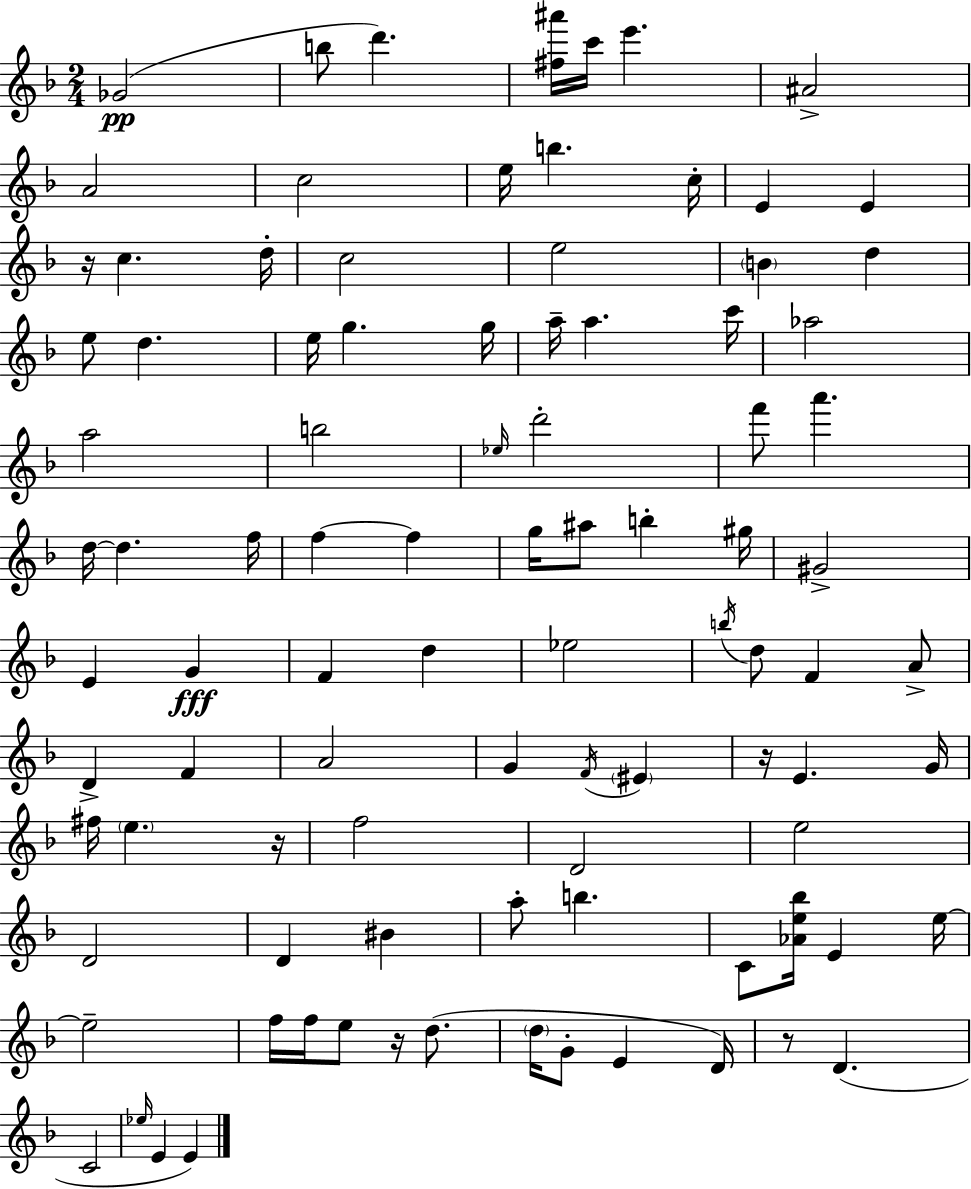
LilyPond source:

{
  \clef treble
  \numericTimeSignature
  \time 2/4
  \key f \major
  ges'2(\pp | b''8 d'''4.) | <fis'' ais'''>16 c'''16 e'''4. | ais'2-> | \break a'2 | c''2 | e''16 b''4. c''16-. | e'4 e'4 | \break r16 c''4. d''16-. | c''2 | e''2 | \parenthesize b'4 d''4 | \break e''8 d''4. | e''16 g''4. g''16 | a''16-- a''4. c'''16 | aes''2 | \break a''2 | b''2 | \grace { ees''16 } d'''2-. | f'''8 a'''4. | \break d''16~ d''4. f''16 | f''4~ f''4 | g''16 ais''8 b''4-. gis''16 | gis'2-> | \break e'4 g'4\fff | f'4 d''4 | ees''2 | \acciaccatura { b''16 } d''8 f'4 a'8-> | \break d'4-> f'4 | a'2 | g'4 \acciaccatura { f'16 } \parenthesize eis'4 | r16 e'4. g'16 | \break fis''16 \parenthesize e''4. r16 | f''2 | d'2 | e''2 | \break d'2 | d'4 bis'4 | a''8-. b''4. | c'8 <aes' e'' bes''>16 e'4 e''16~ | \break e''2-- | f''16 f''16 e''8 r16 d''8.( | \parenthesize d''16 g'8-. e'4 d'16) | r8 d'4.( | \break c'2 | \grace { ees''16 } e'4 e'4) | \bar "|."
}